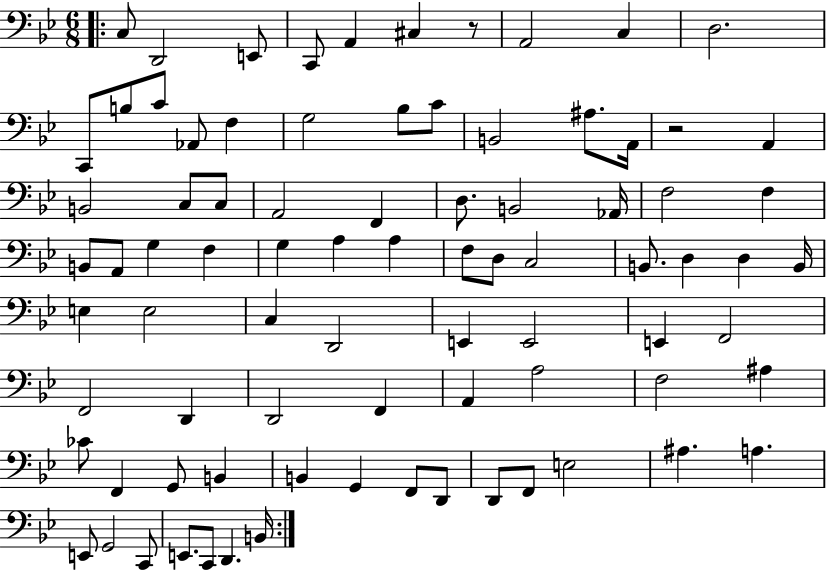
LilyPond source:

{
  \clef bass
  \numericTimeSignature
  \time 6/8
  \key bes \major
  \repeat volta 2 { \bar ".|:" c8 d,2 e,8 | c,8 a,4 cis4 r8 | a,2 c4 | d2. | \break c,8 b8 c'8 aes,8 f4 | g2 bes8 c'8 | b,2 ais8. a,16 | r2 a,4 | \break b,2 c8 c8 | a,2 f,4 | d8. b,2 aes,16 | f2 f4 | \break b,8 a,8 g4 f4 | g4 a4 a4 | f8 d8 c2 | b,8. d4 d4 b,16 | \break e4 e2 | c4 d,2 | e,4 e,2 | e,4 f,2 | \break f,2 d,4 | d,2 f,4 | a,4 a2 | f2 ais4 | \break ces'8 f,4 g,8 b,4 | b,4 g,4 f,8 d,8 | d,8 f,8 e2 | ais4. a4. | \break e,8 g,2 c,8 | e,8. c,8 d,4. b,16 | }
}